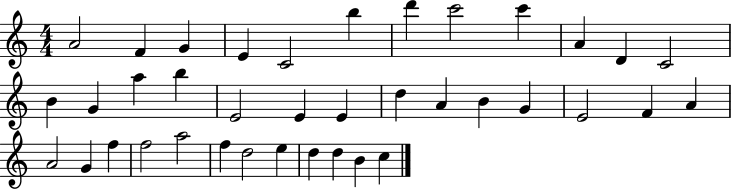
{
  \clef treble
  \numericTimeSignature
  \time 4/4
  \key c \major
  a'2 f'4 g'4 | e'4 c'2 b''4 | d'''4 c'''2 c'''4 | a'4 d'4 c'2 | \break b'4 g'4 a''4 b''4 | e'2 e'4 e'4 | d''4 a'4 b'4 g'4 | e'2 f'4 a'4 | \break a'2 g'4 f''4 | f''2 a''2 | f''4 d''2 e''4 | d''4 d''4 b'4 c''4 | \break \bar "|."
}